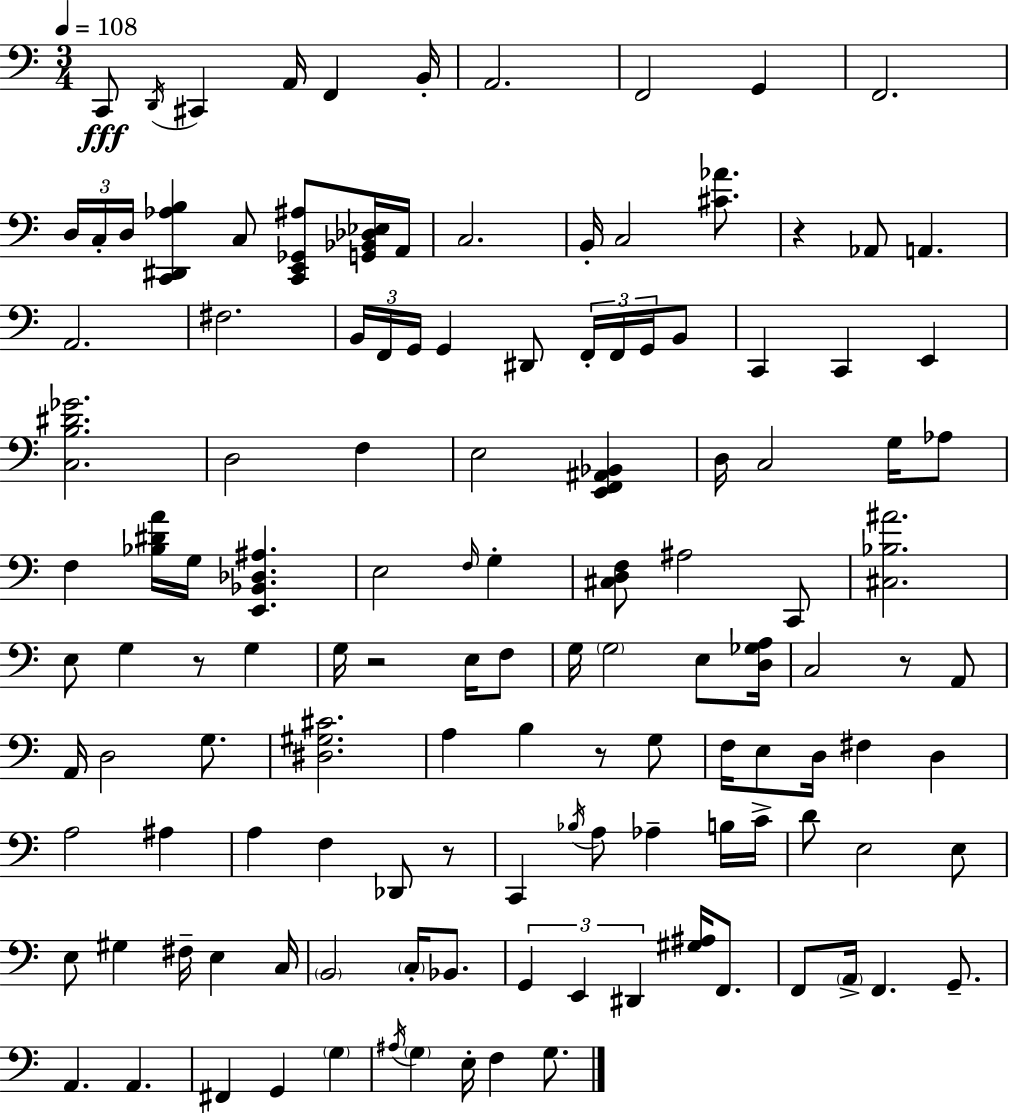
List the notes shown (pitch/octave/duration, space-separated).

C2/e {D2/s} C#2/q A2/s F2/q B2/s A2/h. F2/h G2/q F2/h. 3(D3/s C3/s D3/s) [C2,D#2,Ab3,B3]/q C3/e [C2,E2,Gb2,A#3]/e [G2,Bb2,Db3,Eb3]/s A2/s C3/h. B2/s C3/h [C#4,Ab4]/e. R/q Ab2/e A2/q. A2/h. F#3/h. 3(B2/s F2/s G2/s) G2/q D#2/e 3(F2/s F2/s G2/s) B2/e C2/q C2/q E2/q [C3,B3,D#4,Gb4]/h. D3/h F3/q E3/h [E2,F2,A#2,Bb2]/q D3/s C3/h G3/s Ab3/e F3/q [Bb3,D#4,A4]/s G3/s [E2,Bb2,Db3,A#3]/q. E3/h {F3/s} G3/q [C#3,D3,F3]/e A#3/h C2/e [C#3,Bb3,A#4]/h. E3/e G3/q R/e G3/q G3/s R/h E3/s F3/e G3/s G3/h E3/e [D3,Gb3,A3]/s C3/h R/e A2/e A2/s D3/h G3/e. [D#3,G#3,C#4]/h. A3/q B3/q R/e G3/e F3/s E3/e D3/s F#3/q D3/q A3/h A#3/q A3/q F3/q Db2/e R/e C2/q {Bb3/s} A3/e Ab3/q B3/s C4/s D4/e E3/h E3/e E3/e G#3/q F#3/s E3/q C3/s B2/h C3/s Bb2/e. 3(G2/q E2/q D#2/q) [G#3,A#3]/s F2/e. F2/e A2/s F2/q. G2/e. A2/q. A2/q. F#2/q G2/q G3/q {A#3/s} G3/q E3/s F3/q G3/e.